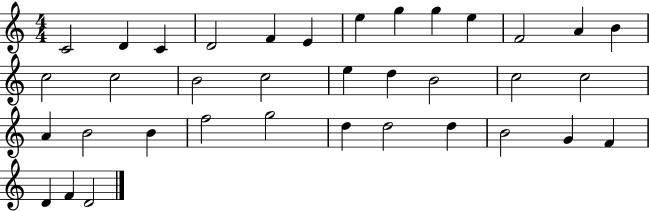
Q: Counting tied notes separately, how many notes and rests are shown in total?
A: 36